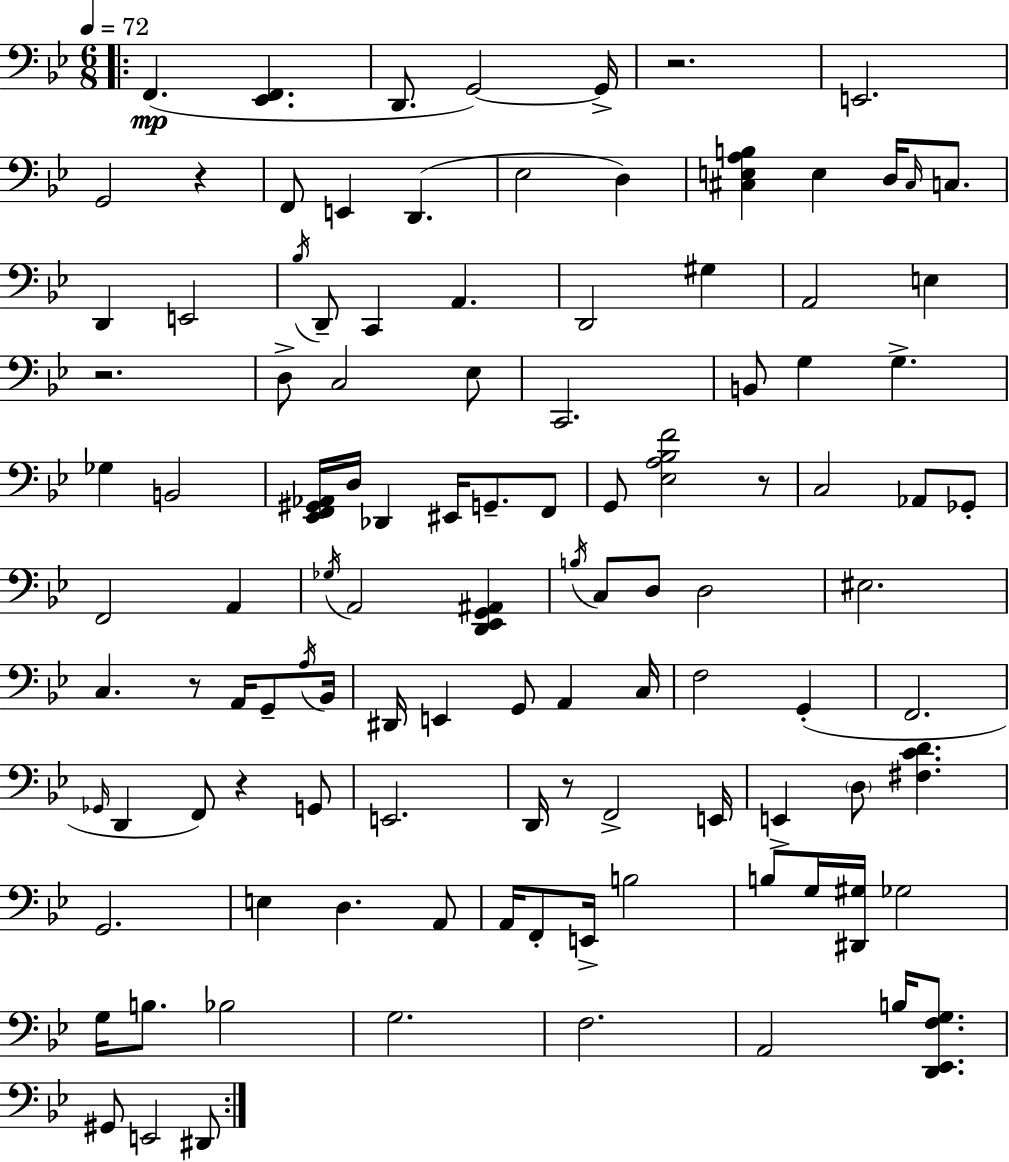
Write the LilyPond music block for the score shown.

{
  \clef bass
  \numericTimeSignature
  \time 6/8
  \key g \minor
  \tempo 4 = 72
  \repeat volta 2 { \bar ".|:" f,4.(\mp <ees, f,>4. | d,8. g,2~) g,16-> | r2. | e,2. | \break g,2 r4 | f,8 e,4 d,4.( | ees2 d4) | <cis e a b>4 e4 d16 \grace { cis16 } c8. | \break d,4 e,2 | \acciaccatura { bes16 } d,8-- c,4 a,4. | d,2 gis4 | a,2 e4 | \break r2. | d8-> c2 ees8 | c,2. | b,8 g4 g4.-> | \break ges4 b,2 | <ees, f, gis, aes,>16 d16 des,4 eis,16 g,8.-- f,8 | g,8 <ees a bes f'>2 r8 | c2 aes,8 ges,8-. | \break f,2 a,4 | \acciaccatura { ges16 } a,2 <d, ees, g, ais,>4 | \acciaccatura { b16 } c8 d8 d2 | eis2. | \break c4. r8 a,16 g,8-- \acciaccatura { a16 } bes,16 | dis,16 e,4 g,8 a,4 c16 | f2 g,4-.( | f,2. | \break \grace { ges,16 } d,4 f,8) r4 g,8 | e,2. | d,16 r8 f,2-> e,16 | e,4-> \parenthesize d8 <fis c' d'>4. | \break g,2. | e4 d4. a,8 | a,16 f,8-. e,16-> b2 | b8 g16 <dis, gis>16 ges2 | \break g16 b8. bes2 | g2. | f2. | a,2 b16 <d, ees, f g>8. | \break gis,8 e,2 dis,8 | }
}